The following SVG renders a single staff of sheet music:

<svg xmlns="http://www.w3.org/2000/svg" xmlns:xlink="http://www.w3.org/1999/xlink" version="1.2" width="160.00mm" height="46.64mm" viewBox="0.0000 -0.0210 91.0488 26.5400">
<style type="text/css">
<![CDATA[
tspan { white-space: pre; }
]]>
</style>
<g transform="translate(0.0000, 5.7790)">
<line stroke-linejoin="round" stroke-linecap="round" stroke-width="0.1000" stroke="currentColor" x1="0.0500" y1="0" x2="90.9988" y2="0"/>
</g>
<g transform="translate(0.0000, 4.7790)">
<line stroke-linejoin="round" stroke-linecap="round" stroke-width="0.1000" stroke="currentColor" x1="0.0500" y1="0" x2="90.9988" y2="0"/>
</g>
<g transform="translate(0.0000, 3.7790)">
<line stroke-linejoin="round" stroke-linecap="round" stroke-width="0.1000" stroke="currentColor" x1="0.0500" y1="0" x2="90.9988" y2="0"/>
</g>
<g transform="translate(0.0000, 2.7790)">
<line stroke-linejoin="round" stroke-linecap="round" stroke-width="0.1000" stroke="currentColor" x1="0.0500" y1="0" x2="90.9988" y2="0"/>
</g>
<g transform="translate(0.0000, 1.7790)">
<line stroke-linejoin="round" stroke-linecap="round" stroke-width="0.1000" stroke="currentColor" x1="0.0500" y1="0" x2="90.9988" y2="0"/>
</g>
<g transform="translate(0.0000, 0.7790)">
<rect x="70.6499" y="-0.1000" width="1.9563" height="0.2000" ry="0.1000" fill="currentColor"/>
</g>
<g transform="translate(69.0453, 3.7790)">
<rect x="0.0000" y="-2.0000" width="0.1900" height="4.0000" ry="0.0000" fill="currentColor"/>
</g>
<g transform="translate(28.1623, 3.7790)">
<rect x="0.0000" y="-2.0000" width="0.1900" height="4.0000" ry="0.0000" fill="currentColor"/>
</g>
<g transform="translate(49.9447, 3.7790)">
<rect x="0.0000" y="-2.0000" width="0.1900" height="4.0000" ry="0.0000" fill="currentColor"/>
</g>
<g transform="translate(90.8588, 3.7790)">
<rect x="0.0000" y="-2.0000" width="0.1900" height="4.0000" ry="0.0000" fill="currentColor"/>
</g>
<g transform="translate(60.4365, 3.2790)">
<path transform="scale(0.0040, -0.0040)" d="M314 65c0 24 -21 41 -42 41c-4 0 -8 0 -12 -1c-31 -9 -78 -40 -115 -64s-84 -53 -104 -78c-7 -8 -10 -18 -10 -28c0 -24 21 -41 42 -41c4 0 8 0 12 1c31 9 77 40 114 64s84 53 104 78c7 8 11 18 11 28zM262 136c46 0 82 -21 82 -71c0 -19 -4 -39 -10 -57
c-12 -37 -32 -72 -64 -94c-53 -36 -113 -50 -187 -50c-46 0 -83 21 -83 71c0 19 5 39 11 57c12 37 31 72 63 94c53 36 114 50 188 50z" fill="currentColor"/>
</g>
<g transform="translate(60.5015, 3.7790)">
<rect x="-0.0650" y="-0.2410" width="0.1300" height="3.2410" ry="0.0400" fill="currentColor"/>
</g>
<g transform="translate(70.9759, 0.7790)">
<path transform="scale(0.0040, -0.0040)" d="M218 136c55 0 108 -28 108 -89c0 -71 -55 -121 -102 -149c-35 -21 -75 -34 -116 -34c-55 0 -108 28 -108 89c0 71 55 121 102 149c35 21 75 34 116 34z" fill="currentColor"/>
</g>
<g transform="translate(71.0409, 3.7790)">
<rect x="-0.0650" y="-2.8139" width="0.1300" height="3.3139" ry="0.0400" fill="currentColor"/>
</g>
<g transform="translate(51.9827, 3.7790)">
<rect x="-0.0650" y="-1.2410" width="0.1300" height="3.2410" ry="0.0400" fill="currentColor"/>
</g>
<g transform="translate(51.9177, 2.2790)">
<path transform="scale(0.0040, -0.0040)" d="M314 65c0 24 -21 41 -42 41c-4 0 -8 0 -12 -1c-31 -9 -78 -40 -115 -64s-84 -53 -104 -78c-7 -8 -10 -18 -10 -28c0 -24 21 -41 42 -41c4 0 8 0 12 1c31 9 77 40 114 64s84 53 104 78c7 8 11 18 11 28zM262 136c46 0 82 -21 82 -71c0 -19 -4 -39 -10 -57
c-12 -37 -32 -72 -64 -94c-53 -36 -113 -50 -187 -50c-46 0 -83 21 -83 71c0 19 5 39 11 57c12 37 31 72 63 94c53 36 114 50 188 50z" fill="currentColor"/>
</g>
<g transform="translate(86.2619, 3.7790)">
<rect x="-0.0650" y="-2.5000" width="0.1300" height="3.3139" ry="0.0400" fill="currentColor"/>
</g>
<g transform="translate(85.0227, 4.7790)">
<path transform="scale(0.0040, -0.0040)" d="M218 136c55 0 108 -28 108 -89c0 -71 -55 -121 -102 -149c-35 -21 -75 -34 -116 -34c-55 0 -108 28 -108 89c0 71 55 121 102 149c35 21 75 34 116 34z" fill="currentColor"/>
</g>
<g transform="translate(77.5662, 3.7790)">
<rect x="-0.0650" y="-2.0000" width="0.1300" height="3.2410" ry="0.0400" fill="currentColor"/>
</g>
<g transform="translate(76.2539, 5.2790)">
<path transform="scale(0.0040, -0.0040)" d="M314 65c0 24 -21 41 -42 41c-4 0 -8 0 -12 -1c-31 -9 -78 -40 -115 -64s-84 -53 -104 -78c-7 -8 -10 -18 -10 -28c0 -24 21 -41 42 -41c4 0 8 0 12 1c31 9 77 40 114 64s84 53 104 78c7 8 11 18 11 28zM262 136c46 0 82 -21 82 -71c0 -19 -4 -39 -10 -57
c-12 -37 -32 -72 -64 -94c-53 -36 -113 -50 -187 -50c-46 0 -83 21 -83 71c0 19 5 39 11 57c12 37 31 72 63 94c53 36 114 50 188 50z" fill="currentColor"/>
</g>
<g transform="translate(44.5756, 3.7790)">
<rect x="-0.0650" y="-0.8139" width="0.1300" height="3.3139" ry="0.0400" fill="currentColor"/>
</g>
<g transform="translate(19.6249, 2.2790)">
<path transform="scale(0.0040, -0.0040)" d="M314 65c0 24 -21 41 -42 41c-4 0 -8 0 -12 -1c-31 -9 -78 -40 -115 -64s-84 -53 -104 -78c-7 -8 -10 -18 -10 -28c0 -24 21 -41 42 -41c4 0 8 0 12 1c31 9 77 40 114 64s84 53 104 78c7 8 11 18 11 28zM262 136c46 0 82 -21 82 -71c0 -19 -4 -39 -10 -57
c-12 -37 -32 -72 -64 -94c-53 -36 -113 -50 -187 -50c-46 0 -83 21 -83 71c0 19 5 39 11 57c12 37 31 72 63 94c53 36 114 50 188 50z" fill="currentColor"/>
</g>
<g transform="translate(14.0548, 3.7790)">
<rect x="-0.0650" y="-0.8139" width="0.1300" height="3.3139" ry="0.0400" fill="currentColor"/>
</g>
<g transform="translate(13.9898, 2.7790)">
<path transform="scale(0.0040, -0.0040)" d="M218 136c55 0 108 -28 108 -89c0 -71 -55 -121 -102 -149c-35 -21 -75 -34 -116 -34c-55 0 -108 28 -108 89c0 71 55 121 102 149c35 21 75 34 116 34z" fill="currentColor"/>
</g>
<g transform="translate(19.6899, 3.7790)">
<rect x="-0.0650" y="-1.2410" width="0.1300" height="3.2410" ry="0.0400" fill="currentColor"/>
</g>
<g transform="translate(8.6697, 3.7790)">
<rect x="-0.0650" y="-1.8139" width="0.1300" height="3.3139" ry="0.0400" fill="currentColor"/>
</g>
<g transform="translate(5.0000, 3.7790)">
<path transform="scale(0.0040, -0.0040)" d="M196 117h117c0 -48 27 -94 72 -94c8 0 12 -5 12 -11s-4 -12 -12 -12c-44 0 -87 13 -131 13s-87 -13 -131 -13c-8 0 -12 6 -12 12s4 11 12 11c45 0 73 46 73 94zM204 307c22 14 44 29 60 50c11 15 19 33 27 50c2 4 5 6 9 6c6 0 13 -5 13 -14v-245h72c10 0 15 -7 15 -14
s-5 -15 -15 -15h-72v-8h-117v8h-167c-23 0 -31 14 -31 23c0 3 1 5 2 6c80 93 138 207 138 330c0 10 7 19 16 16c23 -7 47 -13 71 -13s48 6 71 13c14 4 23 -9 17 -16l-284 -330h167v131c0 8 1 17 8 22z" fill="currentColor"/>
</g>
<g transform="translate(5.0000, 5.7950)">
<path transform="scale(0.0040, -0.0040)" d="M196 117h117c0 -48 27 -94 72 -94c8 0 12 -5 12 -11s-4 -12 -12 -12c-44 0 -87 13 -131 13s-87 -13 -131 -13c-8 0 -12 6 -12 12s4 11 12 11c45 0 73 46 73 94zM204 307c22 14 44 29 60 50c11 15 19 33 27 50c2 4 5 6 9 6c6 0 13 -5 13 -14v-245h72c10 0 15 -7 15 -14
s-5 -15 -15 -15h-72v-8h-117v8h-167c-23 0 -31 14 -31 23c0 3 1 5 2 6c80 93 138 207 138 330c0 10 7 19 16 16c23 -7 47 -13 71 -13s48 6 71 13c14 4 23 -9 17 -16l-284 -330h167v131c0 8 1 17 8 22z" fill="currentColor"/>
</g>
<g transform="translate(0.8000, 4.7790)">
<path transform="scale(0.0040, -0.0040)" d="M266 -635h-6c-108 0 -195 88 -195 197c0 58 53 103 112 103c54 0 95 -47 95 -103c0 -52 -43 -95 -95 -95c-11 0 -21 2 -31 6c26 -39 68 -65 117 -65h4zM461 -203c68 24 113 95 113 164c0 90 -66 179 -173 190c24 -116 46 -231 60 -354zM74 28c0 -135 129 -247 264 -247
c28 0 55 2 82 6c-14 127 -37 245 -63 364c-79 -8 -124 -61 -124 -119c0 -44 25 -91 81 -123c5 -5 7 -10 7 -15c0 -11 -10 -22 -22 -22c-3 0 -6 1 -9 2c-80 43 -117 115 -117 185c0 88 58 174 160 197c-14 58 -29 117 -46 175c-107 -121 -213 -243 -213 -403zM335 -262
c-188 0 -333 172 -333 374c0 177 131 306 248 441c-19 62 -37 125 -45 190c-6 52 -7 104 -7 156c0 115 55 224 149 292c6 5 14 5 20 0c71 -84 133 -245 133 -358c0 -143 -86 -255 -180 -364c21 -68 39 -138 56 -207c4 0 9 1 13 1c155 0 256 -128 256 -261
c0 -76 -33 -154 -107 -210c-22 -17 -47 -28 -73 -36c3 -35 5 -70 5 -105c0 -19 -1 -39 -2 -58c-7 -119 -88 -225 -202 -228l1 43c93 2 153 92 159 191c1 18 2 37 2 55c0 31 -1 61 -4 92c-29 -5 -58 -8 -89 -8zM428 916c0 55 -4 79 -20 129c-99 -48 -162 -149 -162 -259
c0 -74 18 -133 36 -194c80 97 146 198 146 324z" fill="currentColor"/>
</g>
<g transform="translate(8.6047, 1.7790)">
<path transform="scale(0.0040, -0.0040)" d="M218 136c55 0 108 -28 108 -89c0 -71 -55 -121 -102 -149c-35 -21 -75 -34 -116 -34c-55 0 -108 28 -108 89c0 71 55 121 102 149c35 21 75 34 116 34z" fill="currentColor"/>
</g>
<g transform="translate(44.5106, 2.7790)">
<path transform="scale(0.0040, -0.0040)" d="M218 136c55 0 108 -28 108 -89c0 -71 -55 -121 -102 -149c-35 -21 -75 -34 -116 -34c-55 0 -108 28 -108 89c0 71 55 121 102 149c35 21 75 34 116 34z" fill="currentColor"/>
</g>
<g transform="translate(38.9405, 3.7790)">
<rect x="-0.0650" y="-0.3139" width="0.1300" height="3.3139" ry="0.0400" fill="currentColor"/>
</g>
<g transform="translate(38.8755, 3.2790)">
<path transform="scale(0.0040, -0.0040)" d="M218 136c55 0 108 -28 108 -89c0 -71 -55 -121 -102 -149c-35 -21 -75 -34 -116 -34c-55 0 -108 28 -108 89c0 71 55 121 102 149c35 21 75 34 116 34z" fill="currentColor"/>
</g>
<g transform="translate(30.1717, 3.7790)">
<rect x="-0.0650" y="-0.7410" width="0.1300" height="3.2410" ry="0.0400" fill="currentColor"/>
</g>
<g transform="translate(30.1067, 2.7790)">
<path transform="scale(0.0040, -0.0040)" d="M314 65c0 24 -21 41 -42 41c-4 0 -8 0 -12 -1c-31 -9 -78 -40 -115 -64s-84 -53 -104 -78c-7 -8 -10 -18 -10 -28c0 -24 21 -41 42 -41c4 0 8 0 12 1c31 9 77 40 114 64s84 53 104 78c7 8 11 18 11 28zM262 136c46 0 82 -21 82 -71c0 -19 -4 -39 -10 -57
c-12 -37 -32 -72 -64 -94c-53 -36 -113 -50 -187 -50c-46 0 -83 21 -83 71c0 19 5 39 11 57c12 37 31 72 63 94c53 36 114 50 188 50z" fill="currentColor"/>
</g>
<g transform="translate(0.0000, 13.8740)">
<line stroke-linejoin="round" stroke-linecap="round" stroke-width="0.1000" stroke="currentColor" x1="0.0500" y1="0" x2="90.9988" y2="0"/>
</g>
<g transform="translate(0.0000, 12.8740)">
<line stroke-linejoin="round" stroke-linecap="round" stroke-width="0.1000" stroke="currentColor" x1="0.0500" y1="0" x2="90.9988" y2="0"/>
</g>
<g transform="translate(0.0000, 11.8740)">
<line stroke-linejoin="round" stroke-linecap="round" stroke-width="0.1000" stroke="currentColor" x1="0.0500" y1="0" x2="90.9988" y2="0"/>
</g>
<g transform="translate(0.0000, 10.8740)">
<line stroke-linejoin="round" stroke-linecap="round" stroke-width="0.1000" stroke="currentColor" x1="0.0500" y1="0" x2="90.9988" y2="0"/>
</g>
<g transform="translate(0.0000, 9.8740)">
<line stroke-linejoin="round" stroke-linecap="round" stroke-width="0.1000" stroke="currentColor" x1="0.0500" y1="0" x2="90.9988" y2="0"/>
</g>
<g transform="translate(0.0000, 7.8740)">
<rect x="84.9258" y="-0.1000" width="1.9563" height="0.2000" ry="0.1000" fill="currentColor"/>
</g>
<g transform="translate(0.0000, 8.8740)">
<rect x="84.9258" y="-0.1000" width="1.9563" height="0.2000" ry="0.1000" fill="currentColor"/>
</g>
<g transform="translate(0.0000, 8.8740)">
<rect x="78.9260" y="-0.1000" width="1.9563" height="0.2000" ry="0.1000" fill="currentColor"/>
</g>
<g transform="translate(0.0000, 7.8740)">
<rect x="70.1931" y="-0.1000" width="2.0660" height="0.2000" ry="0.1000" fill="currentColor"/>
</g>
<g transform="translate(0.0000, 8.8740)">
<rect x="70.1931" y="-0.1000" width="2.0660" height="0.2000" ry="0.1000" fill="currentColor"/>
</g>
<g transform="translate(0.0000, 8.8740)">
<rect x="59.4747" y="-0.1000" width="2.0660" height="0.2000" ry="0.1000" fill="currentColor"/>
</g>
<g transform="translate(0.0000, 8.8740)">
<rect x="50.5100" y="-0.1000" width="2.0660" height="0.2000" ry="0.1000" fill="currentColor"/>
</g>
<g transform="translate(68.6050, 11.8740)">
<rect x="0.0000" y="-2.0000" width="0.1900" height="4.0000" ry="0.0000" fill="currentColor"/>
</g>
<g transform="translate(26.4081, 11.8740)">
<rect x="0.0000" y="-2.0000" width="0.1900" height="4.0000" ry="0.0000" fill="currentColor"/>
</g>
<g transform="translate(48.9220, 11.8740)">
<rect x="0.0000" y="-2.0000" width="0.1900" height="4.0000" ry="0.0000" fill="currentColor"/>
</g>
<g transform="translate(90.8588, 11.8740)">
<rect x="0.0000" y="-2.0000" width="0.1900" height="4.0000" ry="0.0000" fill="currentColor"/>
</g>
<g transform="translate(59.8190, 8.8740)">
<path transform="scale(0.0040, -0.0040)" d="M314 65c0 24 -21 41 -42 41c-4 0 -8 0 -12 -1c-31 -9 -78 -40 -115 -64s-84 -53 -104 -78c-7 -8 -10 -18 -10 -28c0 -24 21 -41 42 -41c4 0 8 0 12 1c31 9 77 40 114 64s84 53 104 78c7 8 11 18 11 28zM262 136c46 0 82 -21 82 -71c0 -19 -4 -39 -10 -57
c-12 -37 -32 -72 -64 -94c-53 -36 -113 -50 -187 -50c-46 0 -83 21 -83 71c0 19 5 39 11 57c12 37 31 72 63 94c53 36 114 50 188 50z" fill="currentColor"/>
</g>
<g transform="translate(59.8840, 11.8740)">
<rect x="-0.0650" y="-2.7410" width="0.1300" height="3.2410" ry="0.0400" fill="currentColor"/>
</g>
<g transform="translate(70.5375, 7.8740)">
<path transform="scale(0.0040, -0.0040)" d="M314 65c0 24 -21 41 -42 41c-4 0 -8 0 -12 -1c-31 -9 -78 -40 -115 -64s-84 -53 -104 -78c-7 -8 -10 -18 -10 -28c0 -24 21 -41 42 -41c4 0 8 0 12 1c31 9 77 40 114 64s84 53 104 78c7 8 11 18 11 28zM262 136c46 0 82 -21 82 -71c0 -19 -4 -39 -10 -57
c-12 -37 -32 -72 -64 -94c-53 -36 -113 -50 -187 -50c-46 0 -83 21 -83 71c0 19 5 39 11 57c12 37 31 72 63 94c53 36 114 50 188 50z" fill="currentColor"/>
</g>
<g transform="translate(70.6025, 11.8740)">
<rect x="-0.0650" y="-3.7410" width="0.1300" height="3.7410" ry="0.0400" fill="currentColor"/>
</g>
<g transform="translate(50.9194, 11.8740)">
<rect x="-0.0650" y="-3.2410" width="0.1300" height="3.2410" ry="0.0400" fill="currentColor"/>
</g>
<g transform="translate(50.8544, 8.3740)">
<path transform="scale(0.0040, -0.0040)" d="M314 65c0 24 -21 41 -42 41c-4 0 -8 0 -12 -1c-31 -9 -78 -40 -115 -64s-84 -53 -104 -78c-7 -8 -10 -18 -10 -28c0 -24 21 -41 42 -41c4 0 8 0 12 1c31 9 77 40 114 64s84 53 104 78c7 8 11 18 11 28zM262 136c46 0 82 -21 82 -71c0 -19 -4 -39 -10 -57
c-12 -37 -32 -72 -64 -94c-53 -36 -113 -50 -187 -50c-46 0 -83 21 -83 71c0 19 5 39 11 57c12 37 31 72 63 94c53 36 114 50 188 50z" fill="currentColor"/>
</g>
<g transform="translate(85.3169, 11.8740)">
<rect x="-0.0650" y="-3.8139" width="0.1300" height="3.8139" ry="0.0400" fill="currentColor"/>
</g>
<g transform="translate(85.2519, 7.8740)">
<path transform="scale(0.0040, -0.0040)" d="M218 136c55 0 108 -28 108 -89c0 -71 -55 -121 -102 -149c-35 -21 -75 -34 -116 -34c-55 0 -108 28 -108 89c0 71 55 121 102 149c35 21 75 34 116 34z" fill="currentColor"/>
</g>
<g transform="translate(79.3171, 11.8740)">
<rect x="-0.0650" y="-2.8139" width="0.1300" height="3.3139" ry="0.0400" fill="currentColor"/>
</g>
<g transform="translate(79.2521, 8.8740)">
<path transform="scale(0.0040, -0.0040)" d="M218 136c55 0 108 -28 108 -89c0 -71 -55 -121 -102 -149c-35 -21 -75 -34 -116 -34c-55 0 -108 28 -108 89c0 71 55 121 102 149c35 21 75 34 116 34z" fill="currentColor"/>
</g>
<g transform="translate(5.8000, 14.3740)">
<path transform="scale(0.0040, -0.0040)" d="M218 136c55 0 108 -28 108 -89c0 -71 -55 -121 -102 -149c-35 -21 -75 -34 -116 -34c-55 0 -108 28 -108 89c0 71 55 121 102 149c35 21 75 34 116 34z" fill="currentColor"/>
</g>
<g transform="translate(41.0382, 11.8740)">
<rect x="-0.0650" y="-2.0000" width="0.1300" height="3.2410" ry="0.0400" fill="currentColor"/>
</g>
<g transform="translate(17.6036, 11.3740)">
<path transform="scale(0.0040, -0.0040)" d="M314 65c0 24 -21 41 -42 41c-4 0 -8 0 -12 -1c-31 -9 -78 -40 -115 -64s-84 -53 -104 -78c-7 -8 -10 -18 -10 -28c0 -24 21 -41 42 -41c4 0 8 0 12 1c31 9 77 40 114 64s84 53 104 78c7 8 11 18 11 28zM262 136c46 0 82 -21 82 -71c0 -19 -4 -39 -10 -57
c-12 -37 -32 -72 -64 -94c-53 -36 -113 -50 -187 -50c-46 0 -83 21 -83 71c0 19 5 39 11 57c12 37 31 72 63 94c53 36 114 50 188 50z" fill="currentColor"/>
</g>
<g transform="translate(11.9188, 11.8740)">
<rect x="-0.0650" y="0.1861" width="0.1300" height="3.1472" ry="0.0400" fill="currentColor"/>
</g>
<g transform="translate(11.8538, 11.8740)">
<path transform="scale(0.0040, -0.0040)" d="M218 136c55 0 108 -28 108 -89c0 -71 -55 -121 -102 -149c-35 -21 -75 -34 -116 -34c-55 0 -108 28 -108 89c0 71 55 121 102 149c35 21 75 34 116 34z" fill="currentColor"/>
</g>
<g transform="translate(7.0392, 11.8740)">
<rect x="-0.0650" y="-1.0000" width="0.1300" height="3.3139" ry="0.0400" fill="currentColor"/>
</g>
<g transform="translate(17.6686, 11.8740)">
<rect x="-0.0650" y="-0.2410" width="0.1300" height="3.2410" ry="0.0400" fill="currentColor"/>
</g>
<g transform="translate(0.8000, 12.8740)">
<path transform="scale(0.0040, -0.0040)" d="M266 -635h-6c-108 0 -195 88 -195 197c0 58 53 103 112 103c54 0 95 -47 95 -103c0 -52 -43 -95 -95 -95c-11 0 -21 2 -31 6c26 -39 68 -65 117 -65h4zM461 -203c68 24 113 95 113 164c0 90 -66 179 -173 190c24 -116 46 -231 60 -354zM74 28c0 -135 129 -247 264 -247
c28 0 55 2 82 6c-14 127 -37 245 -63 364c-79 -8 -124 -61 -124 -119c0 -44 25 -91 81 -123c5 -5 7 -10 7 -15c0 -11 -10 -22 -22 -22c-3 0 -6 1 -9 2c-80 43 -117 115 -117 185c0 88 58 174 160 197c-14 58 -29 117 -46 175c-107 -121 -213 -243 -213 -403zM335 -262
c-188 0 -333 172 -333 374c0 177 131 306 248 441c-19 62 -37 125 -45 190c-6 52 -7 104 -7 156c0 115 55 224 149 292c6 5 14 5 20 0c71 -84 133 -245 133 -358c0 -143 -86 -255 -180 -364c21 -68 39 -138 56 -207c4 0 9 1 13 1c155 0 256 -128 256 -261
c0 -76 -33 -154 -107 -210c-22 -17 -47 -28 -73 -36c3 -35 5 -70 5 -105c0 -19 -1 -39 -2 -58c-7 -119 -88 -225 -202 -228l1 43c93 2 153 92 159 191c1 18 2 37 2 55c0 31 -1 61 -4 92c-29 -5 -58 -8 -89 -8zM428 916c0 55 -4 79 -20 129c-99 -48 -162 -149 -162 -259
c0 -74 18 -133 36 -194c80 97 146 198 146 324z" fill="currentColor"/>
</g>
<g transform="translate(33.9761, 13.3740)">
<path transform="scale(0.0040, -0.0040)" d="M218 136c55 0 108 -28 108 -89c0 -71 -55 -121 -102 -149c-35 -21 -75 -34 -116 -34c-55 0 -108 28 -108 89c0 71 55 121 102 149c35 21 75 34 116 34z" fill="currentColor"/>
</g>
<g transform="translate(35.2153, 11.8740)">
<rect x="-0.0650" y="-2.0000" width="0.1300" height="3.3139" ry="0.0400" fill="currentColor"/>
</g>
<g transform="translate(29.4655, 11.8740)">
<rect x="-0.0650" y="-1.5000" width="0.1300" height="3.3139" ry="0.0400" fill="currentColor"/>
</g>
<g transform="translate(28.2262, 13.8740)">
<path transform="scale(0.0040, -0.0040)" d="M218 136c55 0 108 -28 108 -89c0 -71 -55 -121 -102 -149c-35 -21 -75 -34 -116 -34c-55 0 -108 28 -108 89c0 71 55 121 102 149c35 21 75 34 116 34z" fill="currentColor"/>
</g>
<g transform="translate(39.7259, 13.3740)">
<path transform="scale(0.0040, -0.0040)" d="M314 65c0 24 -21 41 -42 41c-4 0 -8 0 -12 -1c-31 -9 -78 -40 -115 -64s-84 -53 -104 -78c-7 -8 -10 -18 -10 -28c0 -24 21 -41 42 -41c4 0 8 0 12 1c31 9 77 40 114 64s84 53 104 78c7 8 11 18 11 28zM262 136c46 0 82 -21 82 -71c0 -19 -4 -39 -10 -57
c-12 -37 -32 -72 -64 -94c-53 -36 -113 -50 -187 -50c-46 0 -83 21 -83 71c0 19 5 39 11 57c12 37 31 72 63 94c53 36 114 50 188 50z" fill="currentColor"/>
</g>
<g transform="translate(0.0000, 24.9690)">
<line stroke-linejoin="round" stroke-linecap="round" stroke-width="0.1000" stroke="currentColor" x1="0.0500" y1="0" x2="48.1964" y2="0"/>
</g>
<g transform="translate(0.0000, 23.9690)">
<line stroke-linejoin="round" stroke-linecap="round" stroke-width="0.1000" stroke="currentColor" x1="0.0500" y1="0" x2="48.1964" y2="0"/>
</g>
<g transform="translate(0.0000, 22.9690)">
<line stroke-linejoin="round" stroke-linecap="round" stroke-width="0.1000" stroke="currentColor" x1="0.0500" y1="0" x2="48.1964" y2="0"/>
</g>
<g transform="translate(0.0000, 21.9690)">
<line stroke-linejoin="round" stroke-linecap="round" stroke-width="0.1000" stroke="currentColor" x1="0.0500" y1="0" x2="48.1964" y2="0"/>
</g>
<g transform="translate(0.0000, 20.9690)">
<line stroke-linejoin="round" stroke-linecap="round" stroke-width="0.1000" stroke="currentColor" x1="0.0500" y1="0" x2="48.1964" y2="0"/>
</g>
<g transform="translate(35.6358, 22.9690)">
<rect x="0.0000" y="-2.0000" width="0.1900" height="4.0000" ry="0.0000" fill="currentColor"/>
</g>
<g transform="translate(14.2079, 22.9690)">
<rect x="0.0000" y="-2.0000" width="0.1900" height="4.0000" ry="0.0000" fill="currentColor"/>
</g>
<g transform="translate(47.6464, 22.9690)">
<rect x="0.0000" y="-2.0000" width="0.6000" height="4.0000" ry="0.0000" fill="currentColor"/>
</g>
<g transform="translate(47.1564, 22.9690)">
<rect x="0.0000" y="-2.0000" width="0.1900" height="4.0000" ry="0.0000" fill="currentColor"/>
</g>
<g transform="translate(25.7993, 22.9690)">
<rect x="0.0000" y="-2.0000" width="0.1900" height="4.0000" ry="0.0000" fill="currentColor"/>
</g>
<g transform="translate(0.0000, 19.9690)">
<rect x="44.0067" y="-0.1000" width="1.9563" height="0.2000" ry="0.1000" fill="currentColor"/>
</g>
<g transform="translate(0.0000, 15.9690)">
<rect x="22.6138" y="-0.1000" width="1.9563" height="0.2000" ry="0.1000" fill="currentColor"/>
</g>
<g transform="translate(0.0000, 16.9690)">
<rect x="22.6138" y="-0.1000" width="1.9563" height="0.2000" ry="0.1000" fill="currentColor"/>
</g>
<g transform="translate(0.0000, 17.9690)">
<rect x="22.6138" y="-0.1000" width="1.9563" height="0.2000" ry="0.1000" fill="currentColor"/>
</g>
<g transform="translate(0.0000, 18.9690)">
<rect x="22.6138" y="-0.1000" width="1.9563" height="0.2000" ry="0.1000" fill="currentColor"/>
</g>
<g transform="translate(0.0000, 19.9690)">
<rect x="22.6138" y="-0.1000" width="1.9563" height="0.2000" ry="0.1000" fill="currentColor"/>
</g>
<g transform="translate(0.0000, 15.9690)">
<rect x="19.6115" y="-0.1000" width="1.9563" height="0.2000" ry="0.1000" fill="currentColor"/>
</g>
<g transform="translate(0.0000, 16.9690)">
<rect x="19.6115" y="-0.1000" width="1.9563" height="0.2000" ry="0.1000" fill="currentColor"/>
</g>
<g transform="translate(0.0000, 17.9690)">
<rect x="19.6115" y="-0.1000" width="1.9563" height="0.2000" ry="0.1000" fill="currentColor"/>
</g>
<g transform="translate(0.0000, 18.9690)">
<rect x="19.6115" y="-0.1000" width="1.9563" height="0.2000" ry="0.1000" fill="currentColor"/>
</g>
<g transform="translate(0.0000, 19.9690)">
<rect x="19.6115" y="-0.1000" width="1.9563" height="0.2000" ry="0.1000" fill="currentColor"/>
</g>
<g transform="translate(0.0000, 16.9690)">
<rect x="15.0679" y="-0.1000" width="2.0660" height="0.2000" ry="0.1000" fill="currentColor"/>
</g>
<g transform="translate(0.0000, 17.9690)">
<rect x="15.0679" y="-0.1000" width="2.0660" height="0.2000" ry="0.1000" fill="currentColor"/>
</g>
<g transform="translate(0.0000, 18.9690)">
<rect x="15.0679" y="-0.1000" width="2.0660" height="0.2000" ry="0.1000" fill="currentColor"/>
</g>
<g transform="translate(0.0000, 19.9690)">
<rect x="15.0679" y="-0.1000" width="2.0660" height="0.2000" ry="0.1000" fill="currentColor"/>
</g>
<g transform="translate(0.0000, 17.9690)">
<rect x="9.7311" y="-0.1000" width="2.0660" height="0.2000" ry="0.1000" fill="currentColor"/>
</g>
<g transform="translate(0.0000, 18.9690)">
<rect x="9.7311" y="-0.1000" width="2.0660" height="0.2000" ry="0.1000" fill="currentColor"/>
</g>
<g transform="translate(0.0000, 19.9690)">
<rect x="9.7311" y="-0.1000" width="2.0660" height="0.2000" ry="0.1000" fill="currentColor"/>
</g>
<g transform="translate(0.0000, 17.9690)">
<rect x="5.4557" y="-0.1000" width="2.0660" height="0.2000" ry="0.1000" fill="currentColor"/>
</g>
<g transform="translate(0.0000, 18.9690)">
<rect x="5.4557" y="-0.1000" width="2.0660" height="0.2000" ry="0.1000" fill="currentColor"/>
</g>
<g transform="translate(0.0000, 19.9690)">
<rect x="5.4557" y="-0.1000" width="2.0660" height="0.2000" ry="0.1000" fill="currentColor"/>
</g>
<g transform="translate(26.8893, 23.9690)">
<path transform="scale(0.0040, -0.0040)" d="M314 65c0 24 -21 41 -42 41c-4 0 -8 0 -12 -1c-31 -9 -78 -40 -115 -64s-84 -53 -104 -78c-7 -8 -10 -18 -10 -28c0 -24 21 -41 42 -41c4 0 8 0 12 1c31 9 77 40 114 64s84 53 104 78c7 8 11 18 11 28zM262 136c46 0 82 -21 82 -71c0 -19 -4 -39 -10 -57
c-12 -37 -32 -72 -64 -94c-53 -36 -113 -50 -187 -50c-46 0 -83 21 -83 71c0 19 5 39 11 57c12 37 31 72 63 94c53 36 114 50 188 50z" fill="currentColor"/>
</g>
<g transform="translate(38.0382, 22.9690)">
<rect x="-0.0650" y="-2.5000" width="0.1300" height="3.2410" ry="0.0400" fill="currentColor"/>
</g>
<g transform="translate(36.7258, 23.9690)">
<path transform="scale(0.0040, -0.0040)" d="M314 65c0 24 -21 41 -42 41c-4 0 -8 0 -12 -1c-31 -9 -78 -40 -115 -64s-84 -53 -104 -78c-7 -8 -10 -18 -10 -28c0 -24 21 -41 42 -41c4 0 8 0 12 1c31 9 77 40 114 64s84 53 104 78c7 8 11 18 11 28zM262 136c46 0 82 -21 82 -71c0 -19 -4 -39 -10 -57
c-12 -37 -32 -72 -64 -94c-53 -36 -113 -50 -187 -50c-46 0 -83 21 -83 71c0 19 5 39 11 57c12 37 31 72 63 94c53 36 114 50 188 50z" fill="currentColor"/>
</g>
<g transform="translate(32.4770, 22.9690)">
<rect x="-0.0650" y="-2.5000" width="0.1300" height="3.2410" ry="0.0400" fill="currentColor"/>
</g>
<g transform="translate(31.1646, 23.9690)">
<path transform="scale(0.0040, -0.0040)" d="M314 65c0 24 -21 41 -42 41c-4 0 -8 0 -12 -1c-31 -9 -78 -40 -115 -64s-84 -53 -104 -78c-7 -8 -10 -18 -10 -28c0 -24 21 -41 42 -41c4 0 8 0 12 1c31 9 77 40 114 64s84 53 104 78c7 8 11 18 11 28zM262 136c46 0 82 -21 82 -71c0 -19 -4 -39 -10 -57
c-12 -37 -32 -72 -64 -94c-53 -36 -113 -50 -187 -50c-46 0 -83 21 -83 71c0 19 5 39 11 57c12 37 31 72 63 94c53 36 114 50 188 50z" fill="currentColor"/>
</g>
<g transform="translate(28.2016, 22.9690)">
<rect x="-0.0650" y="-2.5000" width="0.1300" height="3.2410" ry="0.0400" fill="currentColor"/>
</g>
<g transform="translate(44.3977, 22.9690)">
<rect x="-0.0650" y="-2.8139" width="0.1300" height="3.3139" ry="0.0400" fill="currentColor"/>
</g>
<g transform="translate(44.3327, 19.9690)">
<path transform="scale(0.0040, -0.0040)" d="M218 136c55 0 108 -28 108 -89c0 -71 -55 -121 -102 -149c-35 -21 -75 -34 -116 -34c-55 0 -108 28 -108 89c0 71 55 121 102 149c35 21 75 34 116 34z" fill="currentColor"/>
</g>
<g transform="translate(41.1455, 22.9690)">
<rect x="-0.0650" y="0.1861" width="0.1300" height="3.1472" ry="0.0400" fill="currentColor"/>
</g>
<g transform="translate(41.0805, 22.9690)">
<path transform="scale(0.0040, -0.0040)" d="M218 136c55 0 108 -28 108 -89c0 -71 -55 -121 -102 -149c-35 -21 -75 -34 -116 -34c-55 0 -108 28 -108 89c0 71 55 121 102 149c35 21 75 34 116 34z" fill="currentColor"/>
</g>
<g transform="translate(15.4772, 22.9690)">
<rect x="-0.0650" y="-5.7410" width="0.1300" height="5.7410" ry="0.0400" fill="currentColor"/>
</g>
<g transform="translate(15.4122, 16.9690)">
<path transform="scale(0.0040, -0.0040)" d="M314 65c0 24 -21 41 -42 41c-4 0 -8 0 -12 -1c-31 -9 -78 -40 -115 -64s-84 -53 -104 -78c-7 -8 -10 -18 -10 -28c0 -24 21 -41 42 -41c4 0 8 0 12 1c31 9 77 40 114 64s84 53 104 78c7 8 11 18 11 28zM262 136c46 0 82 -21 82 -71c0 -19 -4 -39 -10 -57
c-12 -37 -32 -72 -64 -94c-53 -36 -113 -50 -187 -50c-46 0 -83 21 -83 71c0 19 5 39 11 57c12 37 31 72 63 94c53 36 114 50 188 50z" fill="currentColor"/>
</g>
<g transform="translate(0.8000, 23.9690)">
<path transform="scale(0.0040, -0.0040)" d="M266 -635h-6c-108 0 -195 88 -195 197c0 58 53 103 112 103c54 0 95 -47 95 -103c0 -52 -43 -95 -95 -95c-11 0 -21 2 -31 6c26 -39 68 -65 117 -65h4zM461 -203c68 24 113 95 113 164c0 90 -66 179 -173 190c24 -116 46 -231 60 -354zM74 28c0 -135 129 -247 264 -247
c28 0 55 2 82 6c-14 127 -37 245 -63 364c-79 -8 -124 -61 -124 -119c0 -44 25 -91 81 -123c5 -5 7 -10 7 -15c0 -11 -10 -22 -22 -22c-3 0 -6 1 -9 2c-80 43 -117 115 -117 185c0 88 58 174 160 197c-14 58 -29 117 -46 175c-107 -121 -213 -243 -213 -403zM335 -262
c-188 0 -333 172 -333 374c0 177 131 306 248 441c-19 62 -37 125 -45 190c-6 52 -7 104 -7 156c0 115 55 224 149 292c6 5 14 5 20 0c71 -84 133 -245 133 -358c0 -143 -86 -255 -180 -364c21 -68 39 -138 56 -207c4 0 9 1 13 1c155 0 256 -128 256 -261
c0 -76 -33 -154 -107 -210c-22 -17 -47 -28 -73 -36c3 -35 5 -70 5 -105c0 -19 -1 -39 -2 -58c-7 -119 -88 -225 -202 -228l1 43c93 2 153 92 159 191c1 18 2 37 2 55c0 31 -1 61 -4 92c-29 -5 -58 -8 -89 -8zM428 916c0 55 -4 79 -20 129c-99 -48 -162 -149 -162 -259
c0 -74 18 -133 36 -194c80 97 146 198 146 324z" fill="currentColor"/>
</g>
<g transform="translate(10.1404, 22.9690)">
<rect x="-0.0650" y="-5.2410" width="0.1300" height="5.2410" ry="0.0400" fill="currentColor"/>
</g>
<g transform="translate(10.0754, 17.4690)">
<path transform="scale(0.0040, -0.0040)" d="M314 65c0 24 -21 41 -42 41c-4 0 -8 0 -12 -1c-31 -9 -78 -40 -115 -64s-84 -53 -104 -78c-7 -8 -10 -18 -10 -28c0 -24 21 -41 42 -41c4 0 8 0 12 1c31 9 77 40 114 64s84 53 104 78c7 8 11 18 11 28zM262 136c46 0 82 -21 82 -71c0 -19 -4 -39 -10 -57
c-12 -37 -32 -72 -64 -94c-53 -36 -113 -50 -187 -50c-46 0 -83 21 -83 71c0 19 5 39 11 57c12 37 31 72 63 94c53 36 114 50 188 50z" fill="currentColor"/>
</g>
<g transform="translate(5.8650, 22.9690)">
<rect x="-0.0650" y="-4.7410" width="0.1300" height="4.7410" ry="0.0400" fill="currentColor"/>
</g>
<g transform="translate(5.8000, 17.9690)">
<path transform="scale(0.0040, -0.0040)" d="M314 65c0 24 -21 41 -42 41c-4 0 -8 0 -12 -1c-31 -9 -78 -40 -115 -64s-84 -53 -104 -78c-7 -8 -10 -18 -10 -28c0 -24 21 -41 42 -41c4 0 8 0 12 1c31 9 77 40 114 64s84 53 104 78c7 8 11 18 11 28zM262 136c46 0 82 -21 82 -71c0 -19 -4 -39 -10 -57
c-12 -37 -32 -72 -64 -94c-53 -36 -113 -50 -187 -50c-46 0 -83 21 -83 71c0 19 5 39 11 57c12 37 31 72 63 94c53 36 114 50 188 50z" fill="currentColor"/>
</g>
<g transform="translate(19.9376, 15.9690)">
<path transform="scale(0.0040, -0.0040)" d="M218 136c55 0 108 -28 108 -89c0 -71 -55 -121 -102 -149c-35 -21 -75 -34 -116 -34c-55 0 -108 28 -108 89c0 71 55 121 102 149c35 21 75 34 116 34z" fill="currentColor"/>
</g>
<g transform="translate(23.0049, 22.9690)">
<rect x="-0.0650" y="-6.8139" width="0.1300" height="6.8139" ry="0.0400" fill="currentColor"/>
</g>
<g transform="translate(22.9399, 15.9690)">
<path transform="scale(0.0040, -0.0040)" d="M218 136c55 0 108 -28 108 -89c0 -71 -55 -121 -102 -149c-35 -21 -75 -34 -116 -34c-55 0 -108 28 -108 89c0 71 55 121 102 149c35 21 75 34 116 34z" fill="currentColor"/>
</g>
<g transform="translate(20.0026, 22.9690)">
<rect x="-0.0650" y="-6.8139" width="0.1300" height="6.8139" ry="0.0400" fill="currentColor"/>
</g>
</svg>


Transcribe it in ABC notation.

X:1
T:
M:4/4
L:1/8
K:C
f2 d2 e4 | d4 c2 d2 | e4 c4 | a2 F4 G2 |
D2 B2 c4 | E2 F2 F4 | b4 a4 | c'4 a2 c'2 |
e'4 f'4 | g'4 b'2 b'2 | G4 G4 | G4 B2 a2 |]